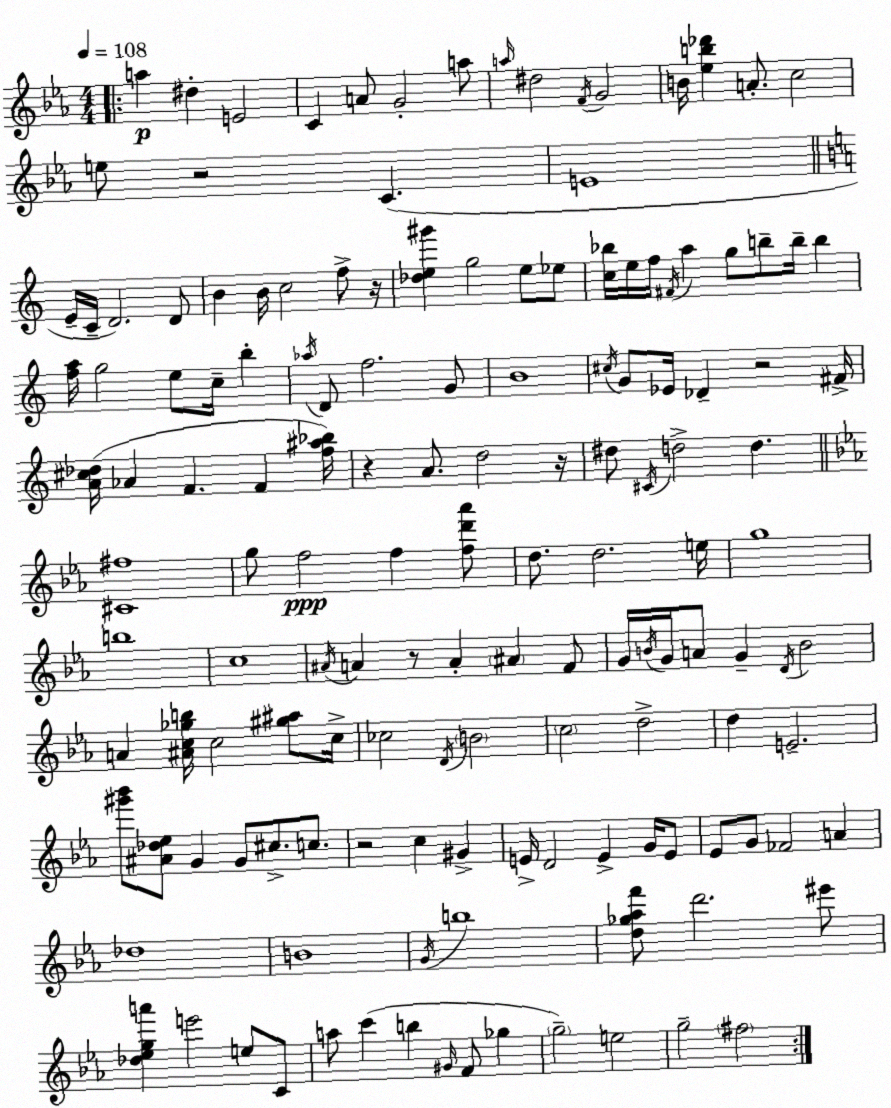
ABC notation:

X:1
T:
M:4/4
L:1/8
Q:1/4=108
K:Cm
|: !p!=a2 .^d2 =E4 | C2 =A .G4 =a | {=a/2} ^d4 {/F/2} G4 | =B/2 [e=b_d']2 .=A3/2 c4 |
=e z4 (C3 | =E8 ||
K:C
!tenuto!E/2 !tenuto!C/2 D6) D | B2 B/2 c4 !accent!f z/2 | [_de^g']2 =g4 e _e | [c_b]/2 e/2 f/2 {/^F/2} a2 g !tenuto!=b !tenuto!=b/2 =b2 |
[fa]/2 g4 e !tenuto!c/2 .b2 | {/_a/2} D f6 G | B8 | {/^c/2} G _E/2 !tenuto!_D2 z4 !accent!^F/2 |
([A^c_d]/2 _A2 F3 F2 [f^a_b]/2) | z2 A3/2 d4 z/2 | ^d {/^C/2} !accent!=d4 =d3 ||
K:Eb
[^C^f]8 | g !ppp!f4 f2 [fd'a'] | d3/2 d6 =e/2 | g8 |
=b8 | c8 | {/^A/2} =A2 z .=A2 ^A2 F | G/2 {/=B/2} G/2 =A !tenuto!G2 {/D/2} =B4 |
=A2 [^Ac_g=b]/2 c4 [^g^a] !accent!c/2 | _c4 {/D/2} =B4 | c4 !accent!d4 | d2 !tenuto!=E6 |
[^g'b'] [^A_de] =G2 =G !accent!^c3/2 =c3/2 | z4 c2 !accent!^G2 | !accent!=E/2 D4 !accent!=E2 G/2 =E | E G _F4 =A2 |
_d8 | =B8 | {/G/2} =b8 | [d_gaf'] d'6 ^e' |
[_deg=a']2 =e'4 =e C | =a (c'2 =b2 {^G/2} F _g2 | !tenuto!g4) =e4 | !tenuto!g4 ^f4 :|